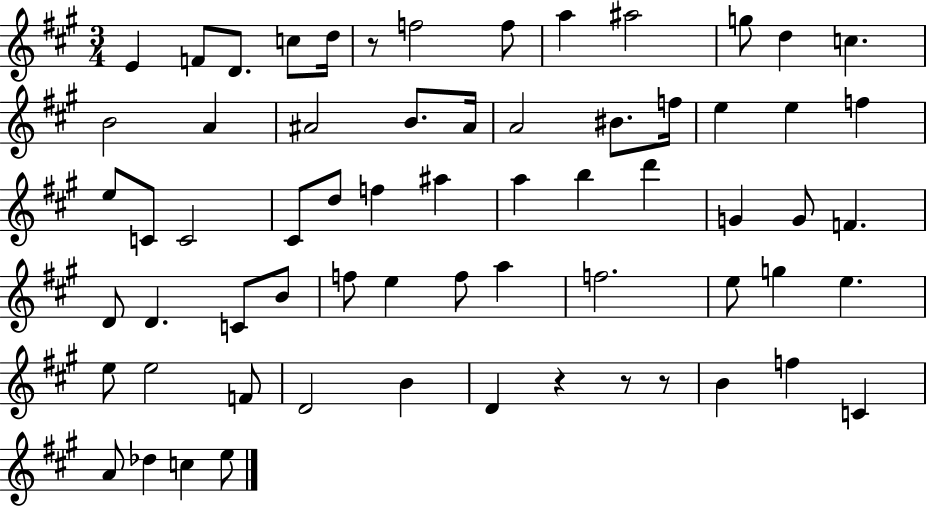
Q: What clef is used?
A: treble